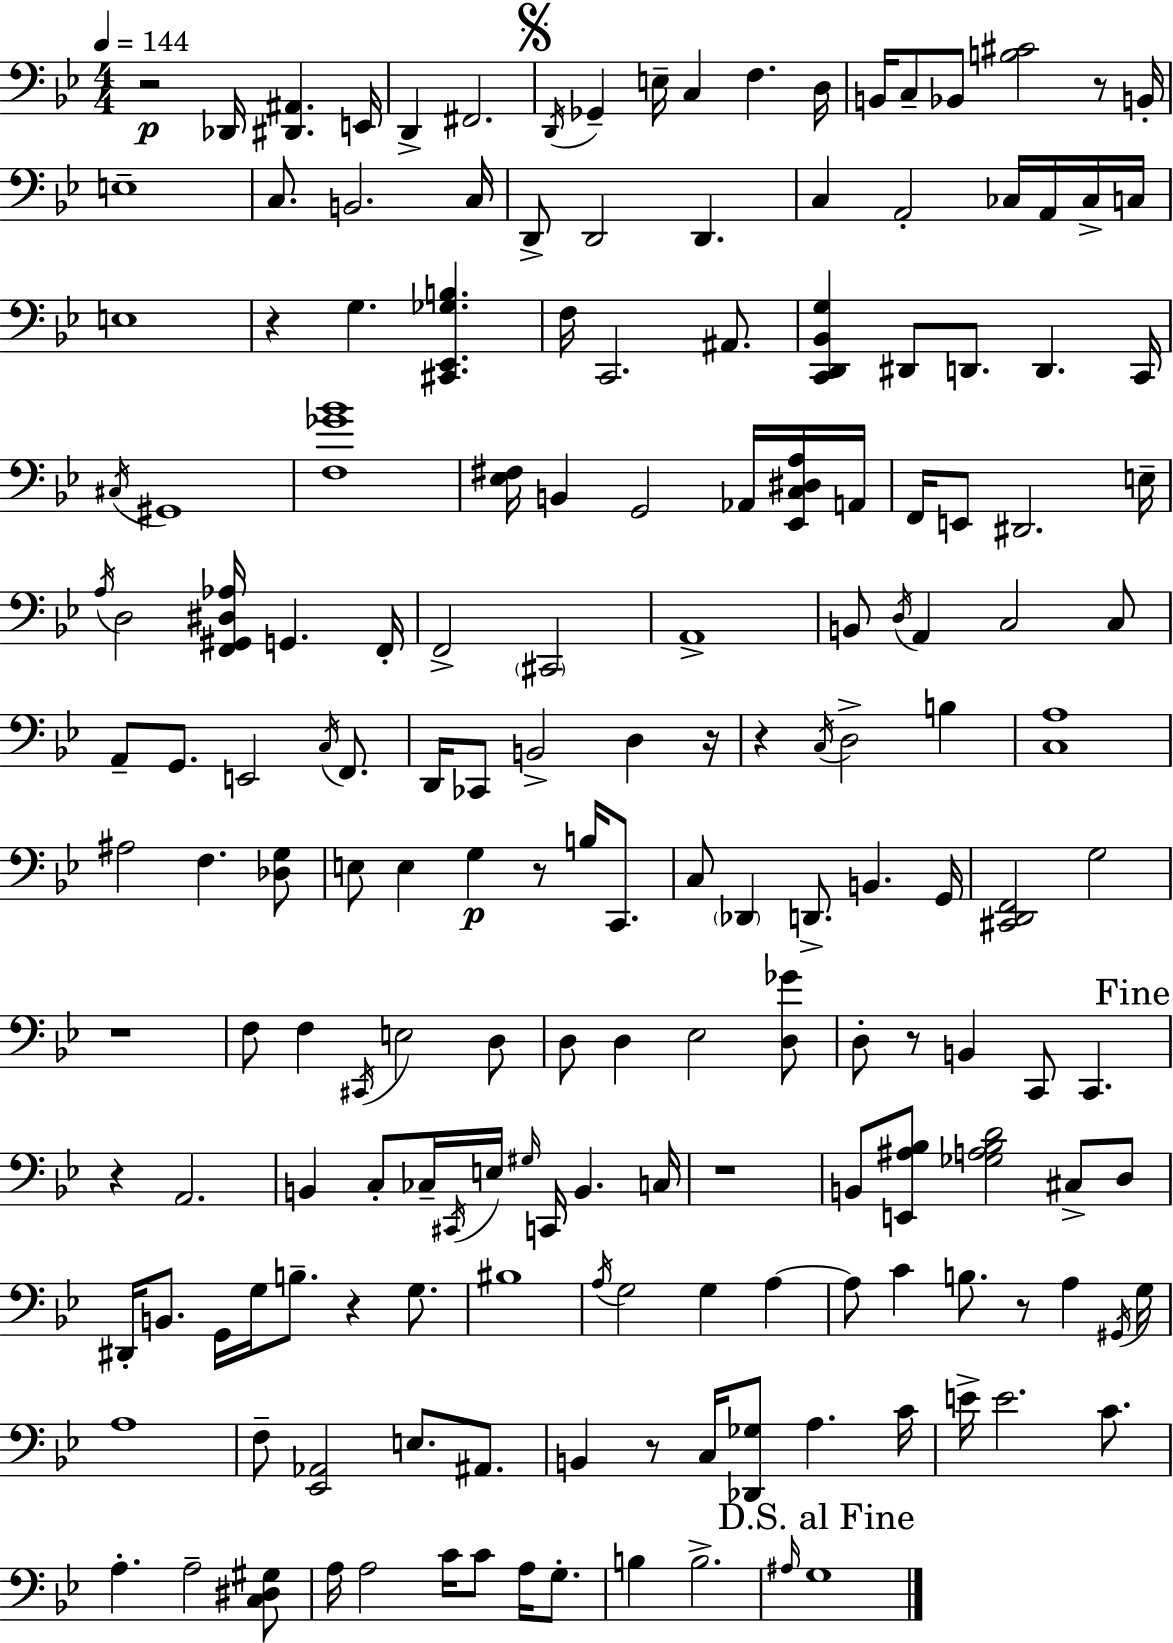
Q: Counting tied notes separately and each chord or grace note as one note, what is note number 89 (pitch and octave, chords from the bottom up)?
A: Db2